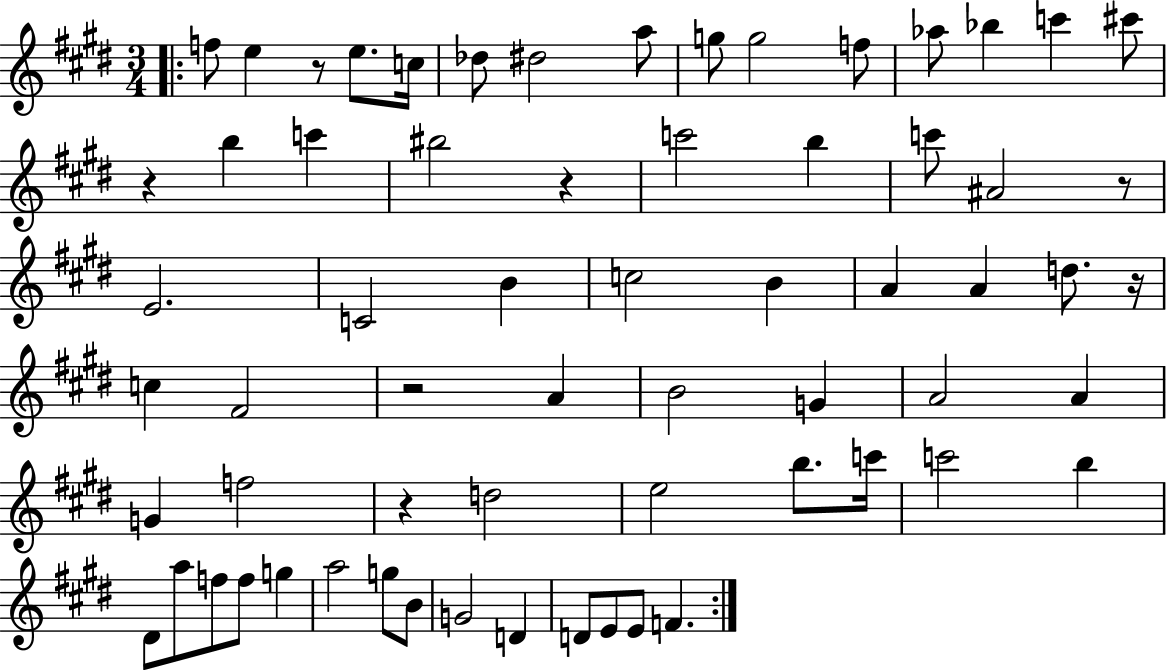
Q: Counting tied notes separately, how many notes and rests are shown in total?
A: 65